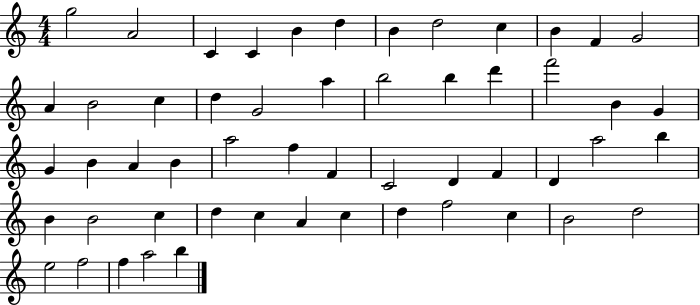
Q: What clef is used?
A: treble